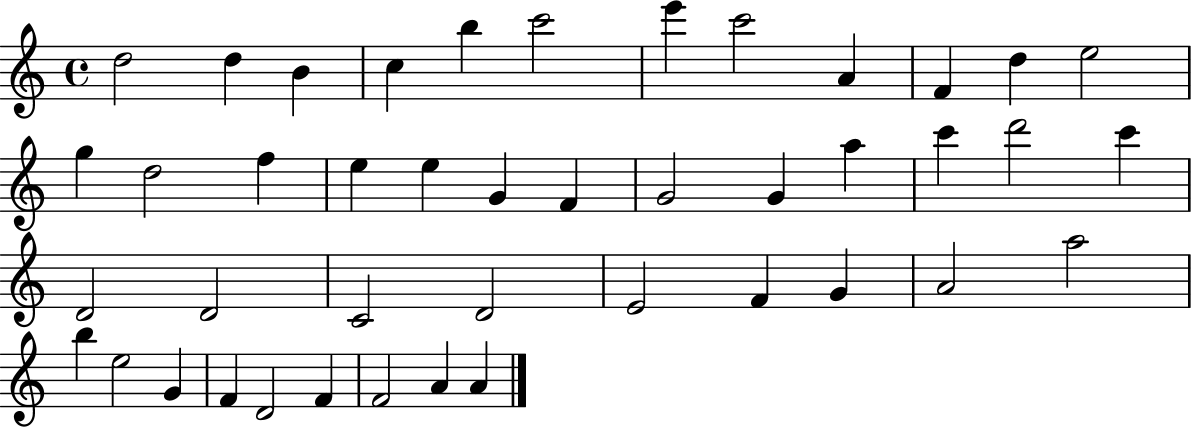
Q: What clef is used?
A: treble